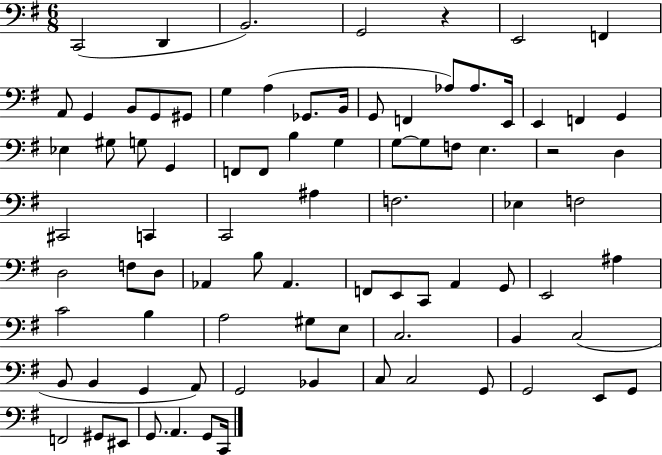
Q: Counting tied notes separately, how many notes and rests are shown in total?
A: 85